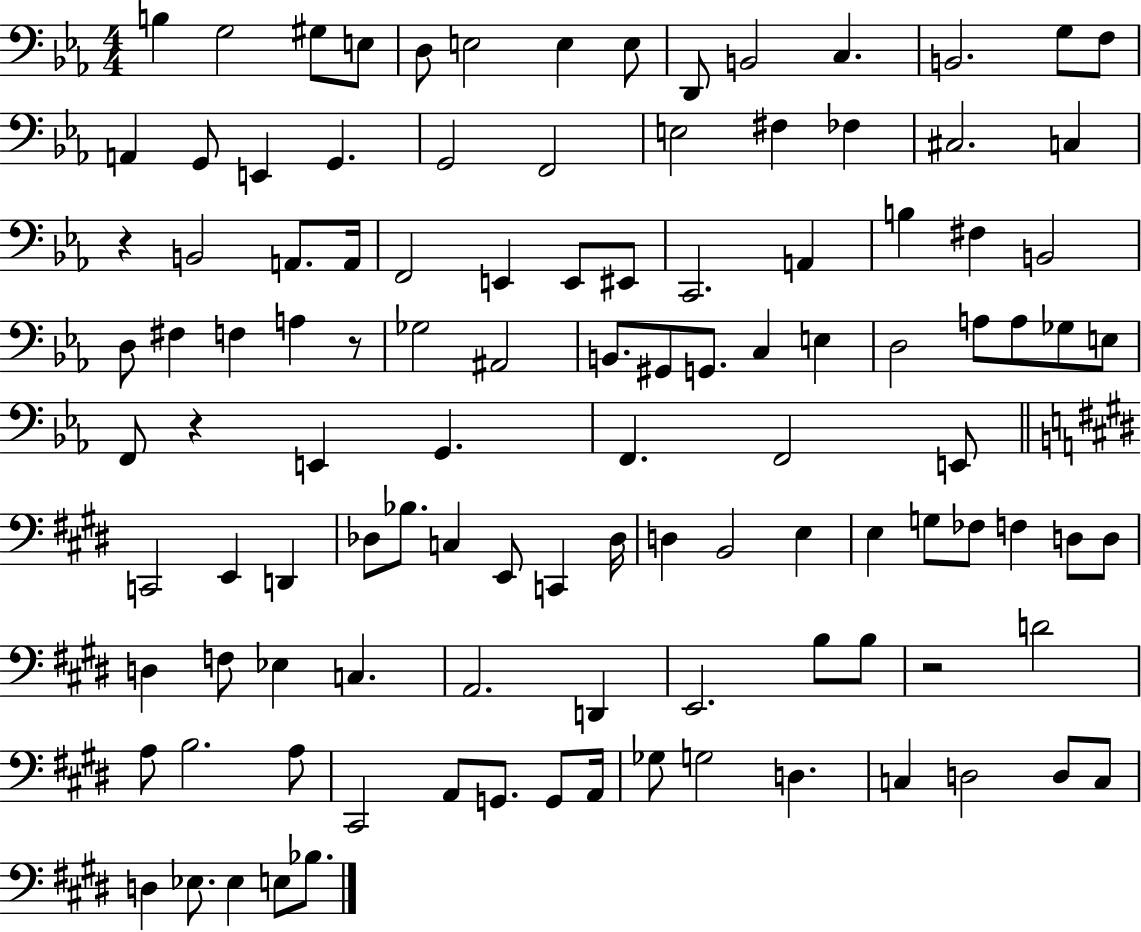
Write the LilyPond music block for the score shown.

{
  \clef bass
  \numericTimeSignature
  \time 4/4
  \key ees \major
  b4 g2 gis8 e8 | d8 e2 e4 e8 | d,8 b,2 c4. | b,2. g8 f8 | \break a,4 g,8 e,4 g,4. | g,2 f,2 | e2 fis4 fes4 | cis2. c4 | \break r4 b,2 a,8. a,16 | f,2 e,4 e,8 eis,8 | c,2. a,4 | b4 fis4 b,2 | \break d8 fis4 f4 a4 r8 | ges2 ais,2 | b,8. gis,8 g,8. c4 e4 | d2 a8 a8 ges8 e8 | \break f,8 r4 e,4 g,4. | f,4. f,2 e,8 | \bar "||" \break \key e \major c,2 e,4 d,4 | des8 bes8. c4 e,8 c,4 des16 | d4 b,2 e4 | e4 g8 fes8 f4 d8 d8 | \break d4 f8 ees4 c4. | a,2. d,4 | e,2. b8 b8 | r2 d'2 | \break a8 b2. a8 | cis,2 a,8 g,8. g,8 a,16 | ges8 g2 d4. | c4 d2 d8 c8 | \break d4 ees8. ees4 e8 bes8. | \bar "|."
}